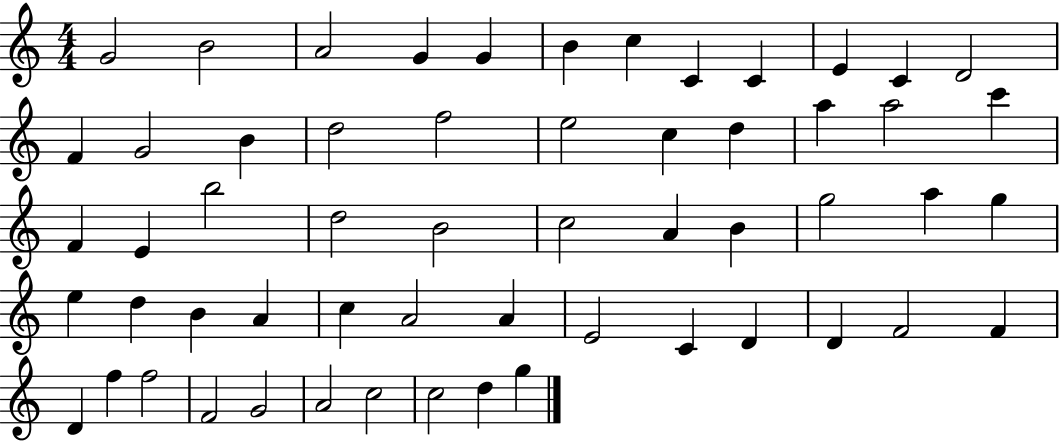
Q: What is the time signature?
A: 4/4